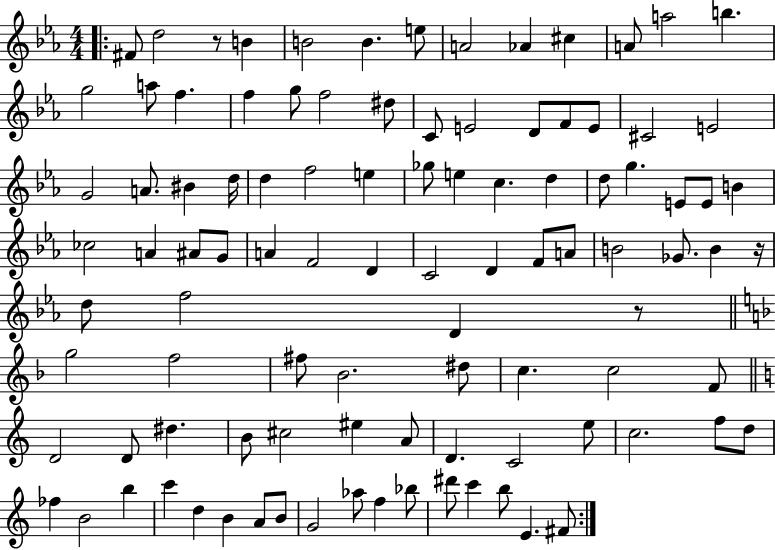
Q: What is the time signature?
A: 4/4